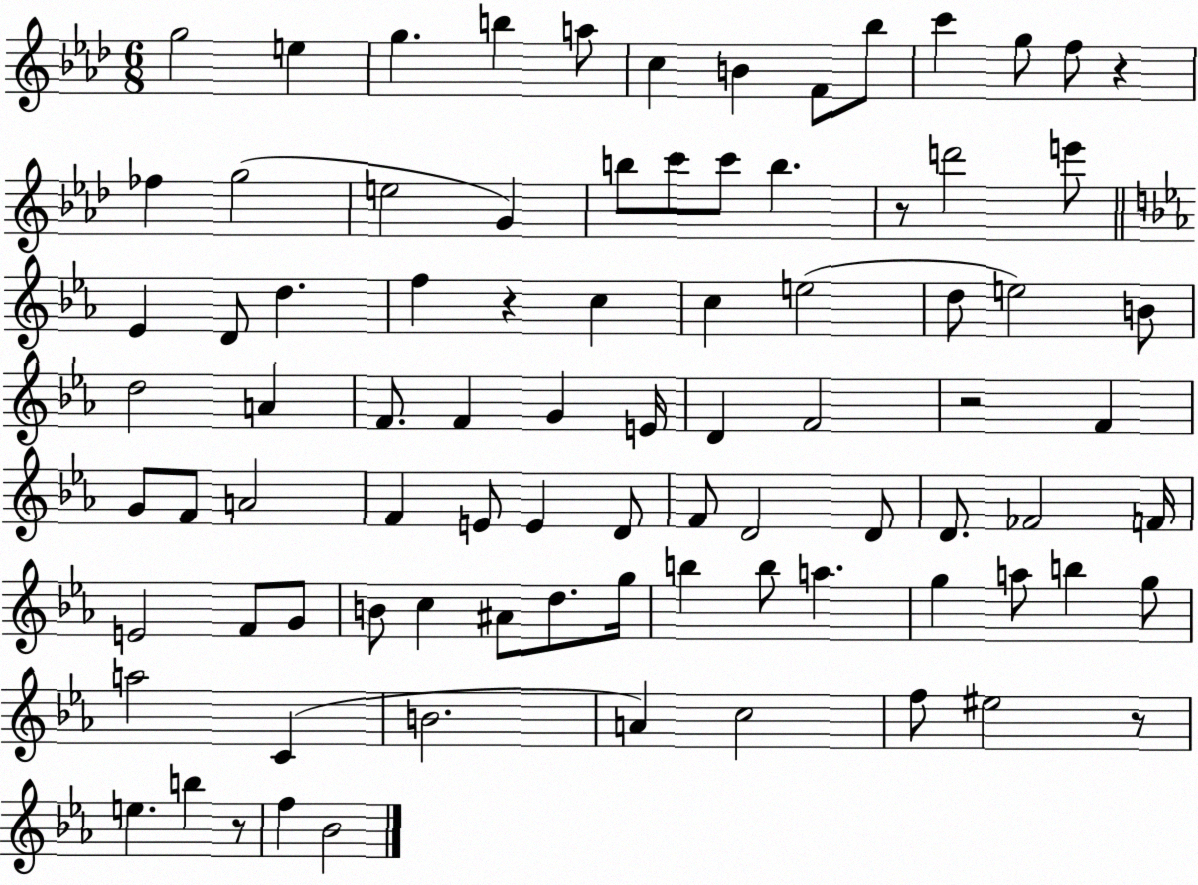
X:1
T:
M:6/8
L:1/8
K:Ab
g4 =e2 | g3 =b2 =a | c2 =B2 F _b | c'2 g f z2 |
_f2 (g4 | =e4 G2) | =b c' c' =b3 | z =d'4 =e' ||
K:Cm
E2 D d3 | f2 z2 c2 | c2 (=e4 | d =e4) =B |
d4 =A2 | F3/2 F2 G2 =E/2 | D2 F4 | z4 F2 |
G F =A4 | F2 =E =E2 D | F D4 D | D3/2 _F4 =F/2 |
=E4 F G | =B c2 ^A d3/2 g/2 | =b2 =b =a3 | g2 =a =b2 g |
=a4 (C2 | =B6 | =A2) c4 | f ^e4 z |
=e3 =b2 z | f2 B4 |]